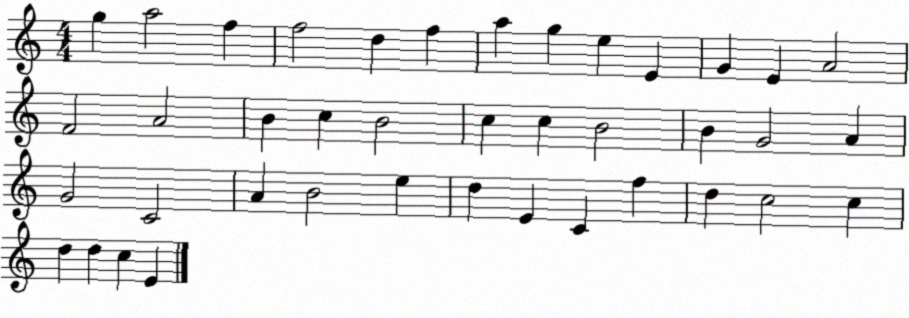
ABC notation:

X:1
T:
M:4/4
L:1/8
K:C
g2 a4 f2 | f4 d2 f2 | a2 g2 e2 E2 | G2 E2 A4 |
F4 A4 | B2 c2 B4 | c2 c2 B4 | B2 G4 A2 |
G4 C4 | A2 B4 e2 | d2 E2 C2 f2 | d2 c4 c2 |
d2 d2 c2 E2 |]